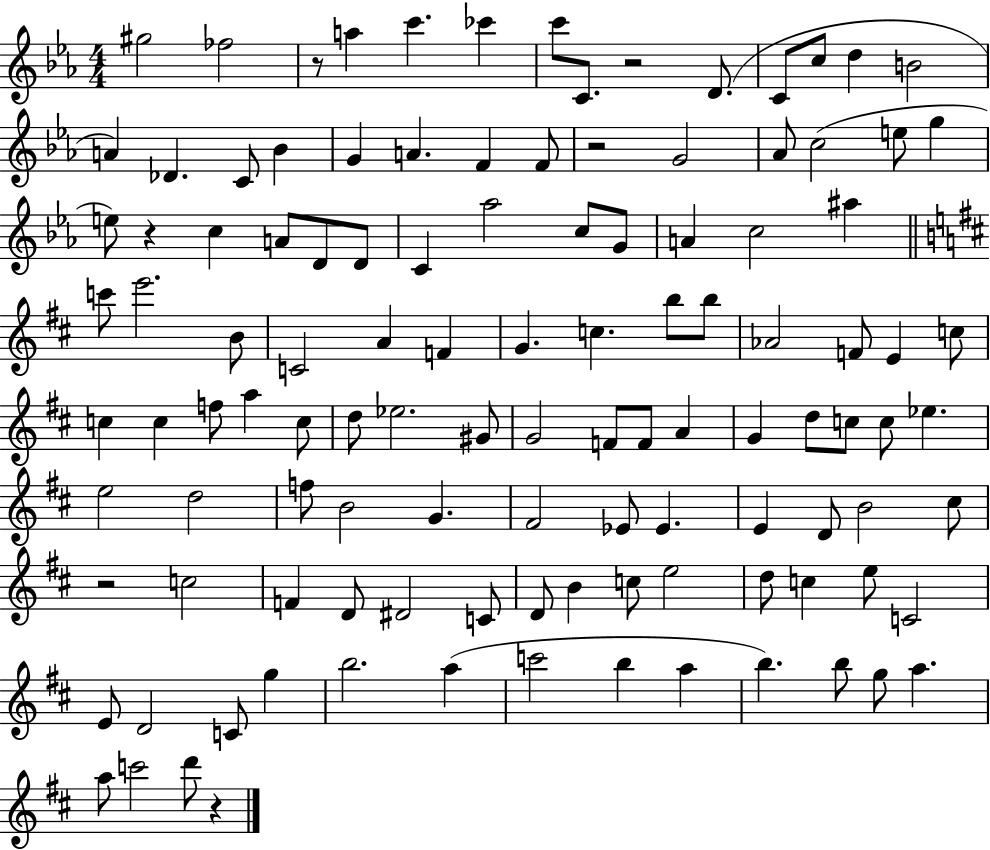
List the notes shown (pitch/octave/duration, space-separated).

G#5/h Fb5/h R/e A5/q C6/q. Cb6/q C6/e C4/e. R/h D4/e. C4/e C5/e D5/q B4/h A4/q Db4/q. C4/e Bb4/q G4/q A4/q. F4/q F4/e R/h G4/h Ab4/e C5/h E5/e G5/q E5/e R/q C5/q A4/e D4/e D4/e C4/q Ab5/h C5/e G4/e A4/q C5/h A#5/q C6/e E6/h. B4/e C4/h A4/q F4/q G4/q. C5/q. B5/e B5/e Ab4/h F4/e E4/q C5/e C5/q C5/q F5/e A5/q C5/e D5/e Eb5/h. G#4/e G4/h F4/e F4/e A4/q G4/q D5/e C5/e C5/e Eb5/q. E5/h D5/h F5/e B4/h G4/q. F#4/h Eb4/e Eb4/q. E4/q D4/e B4/h C#5/e R/h C5/h F4/q D4/e D#4/h C4/e D4/e B4/q C5/e E5/h D5/e C5/q E5/e C4/h E4/e D4/h C4/e G5/q B5/h. A5/q C6/h B5/q A5/q B5/q. B5/e G5/e A5/q. A5/e C6/h D6/e R/q